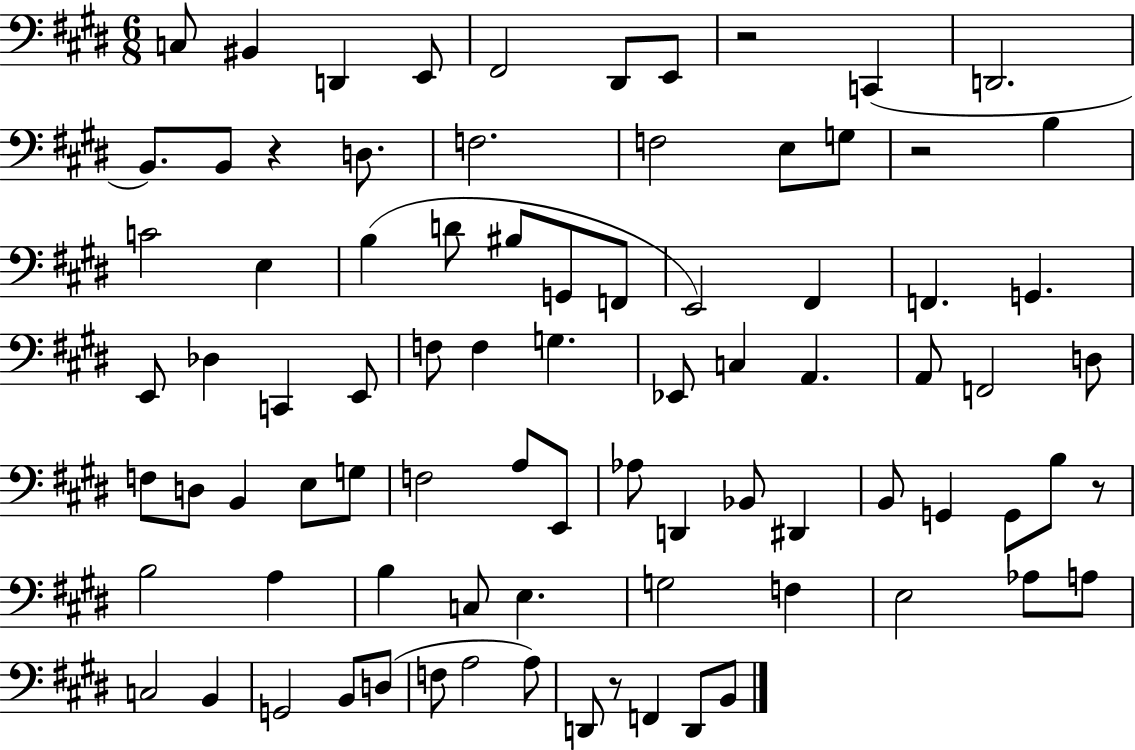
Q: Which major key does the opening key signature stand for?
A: E major